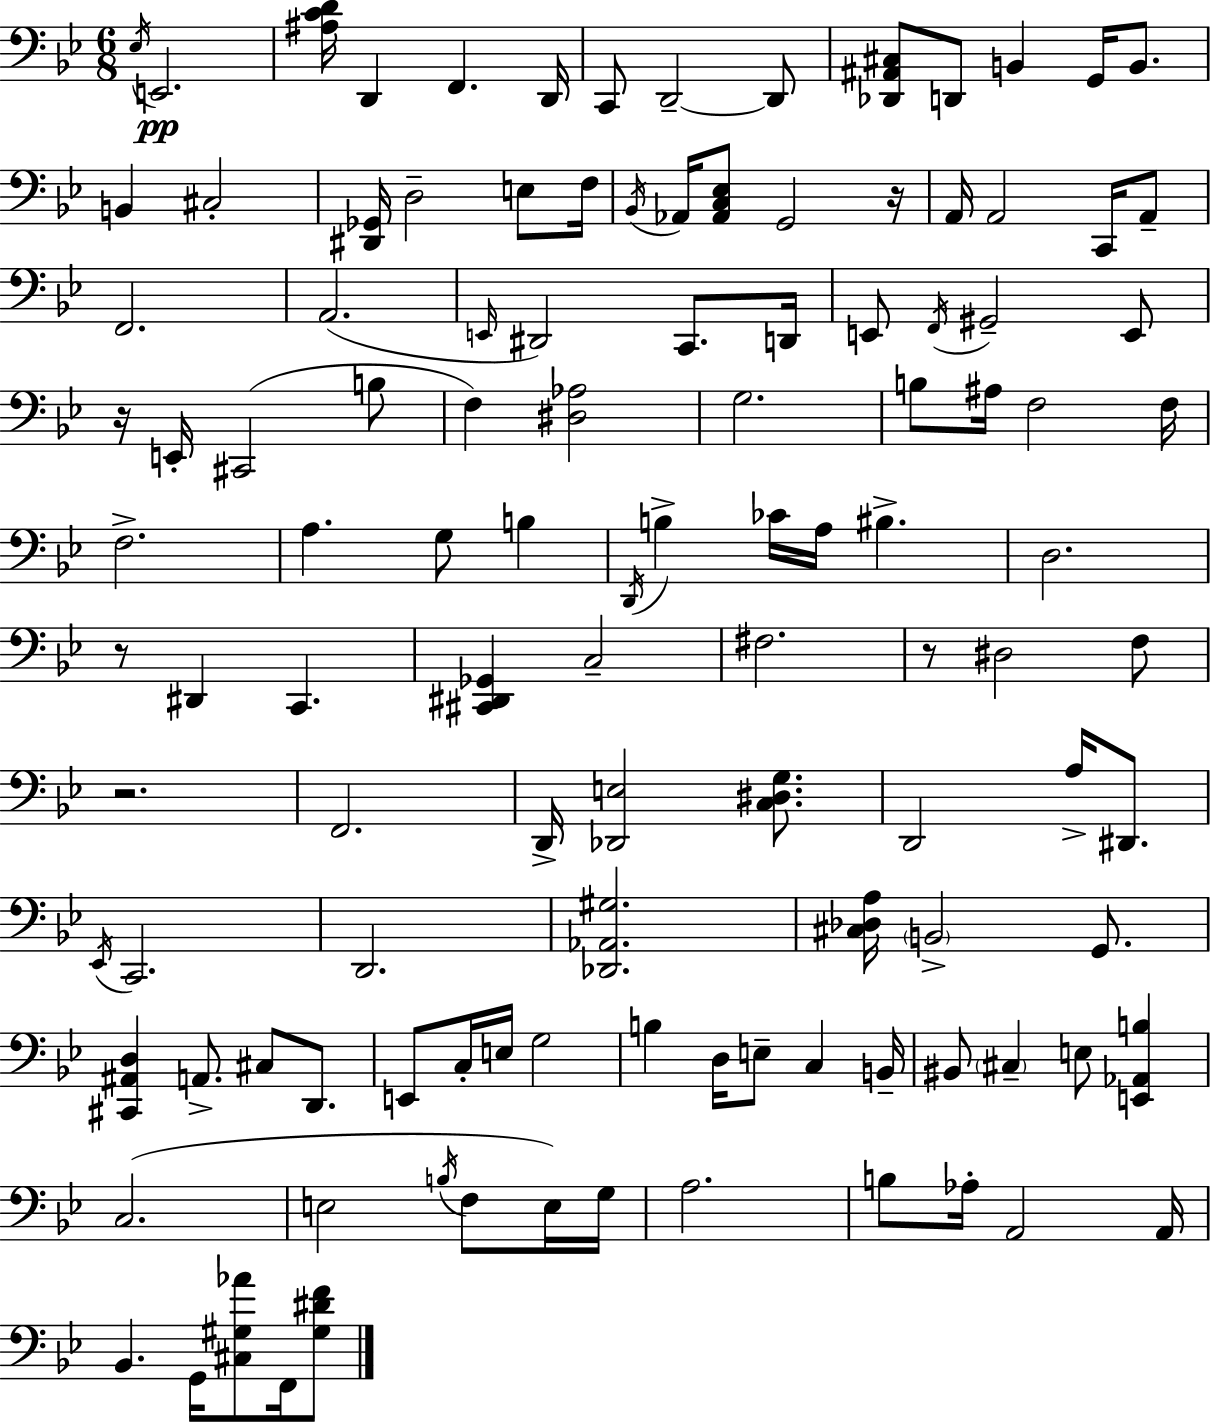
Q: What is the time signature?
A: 6/8